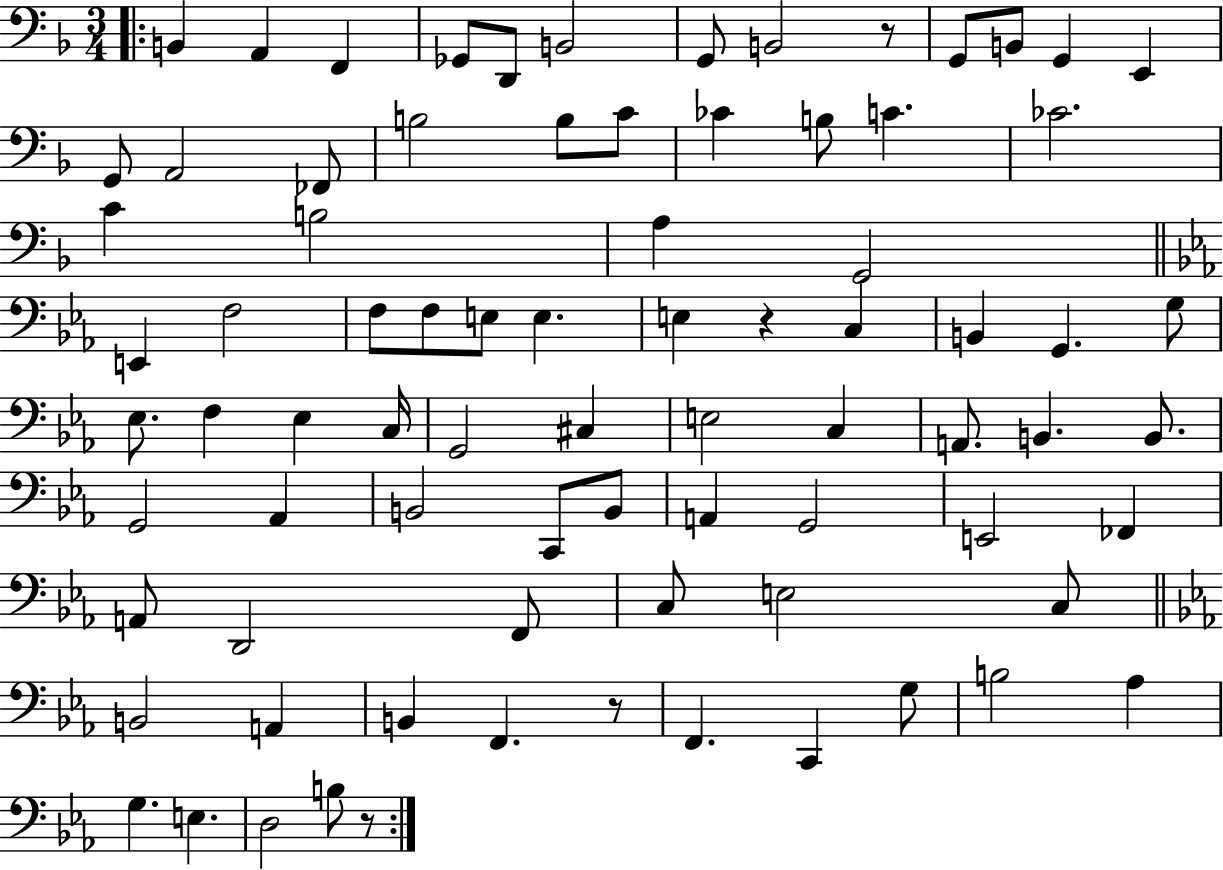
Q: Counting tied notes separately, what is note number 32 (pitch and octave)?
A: E3